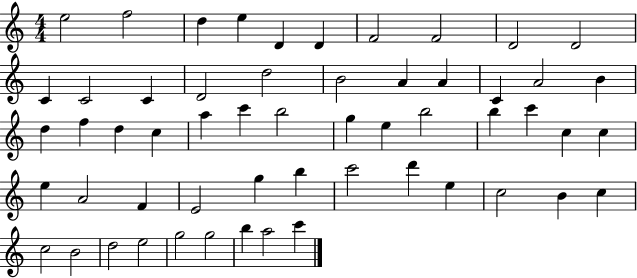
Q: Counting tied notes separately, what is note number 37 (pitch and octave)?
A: A4